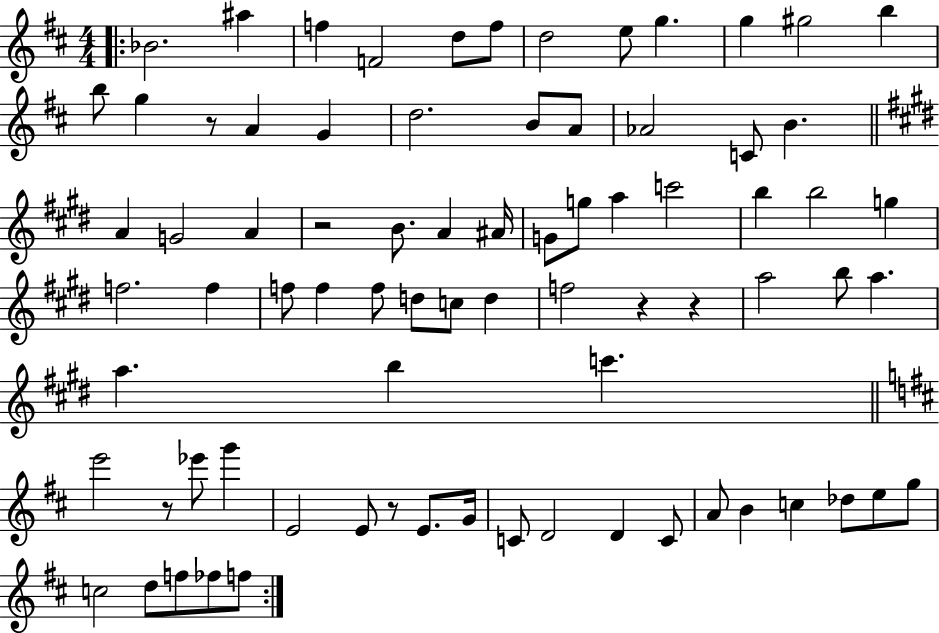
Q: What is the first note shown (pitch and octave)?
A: Bb4